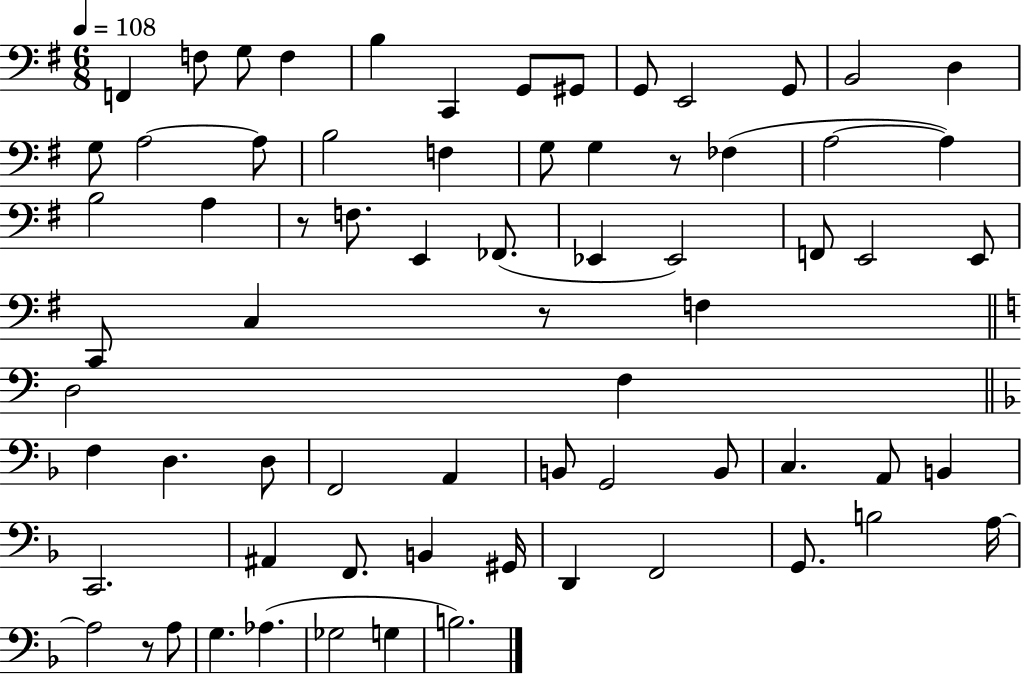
F2/q F3/e G3/e F3/q B3/q C2/q G2/e G#2/e G2/e E2/h G2/e B2/h D3/q G3/e A3/h A3/e B3/h F3/q G3/e G3/q R/e Fb3/q A3/h A3/q B3/h A3/q R/e F3/e. E2/q Fb2/e. Eb2/q Eb2/h F2/e E2/h E2/e C2/e C3/q R/e F3/q D3/h F3/q F3/q D3/q. D3/e F2/h A2/q B2/e G2/h B2/e C3/q. A2/e B2/q C2/h. A#2/q F2/e. B2/q G#2/s D2/q F2/h G2/e. B3/h A3/s A3/h R/e A3/e G3/q. Ab3/q. Gb3/h G3/q B3/h.